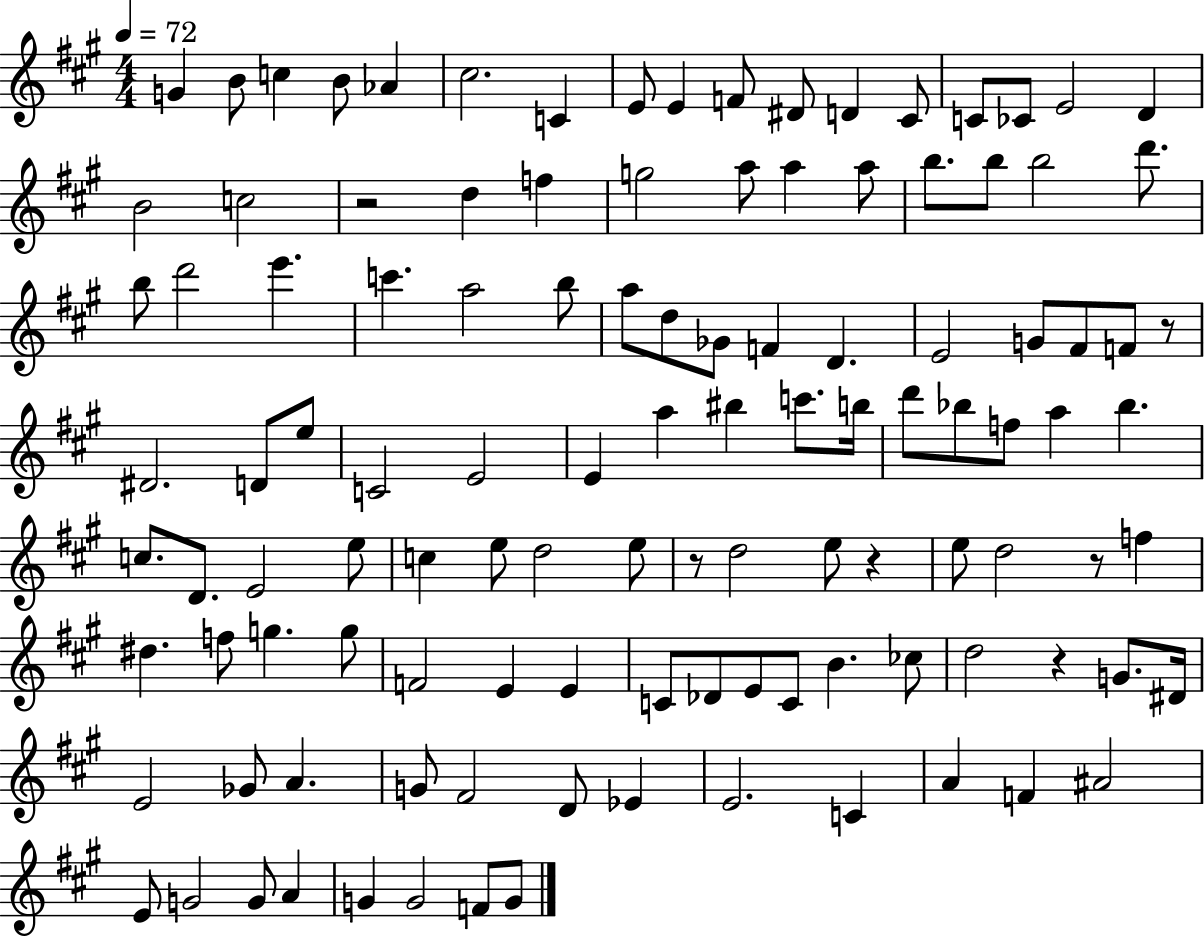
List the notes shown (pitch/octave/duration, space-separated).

G4/q B4/e C5/q B4/e Ab4/q C#5/h. C4/q E4/e E4/q F4/e D#4/e D4/q C#4/e C4/e Cb4/e E4/h D4/q B4/h C5/h R/h D5/q F5/q G5/h A5/e A5/q A5/e B5/e. B5/e B5/h D6/e. B5/e D6/h E6/q. C6/q. A5/h B5/e A5/e D5/e Gb4/e F4/q D4/q. E4/h G4/e F#4/e F4/e R/e D#4/h. D4/e E5/e C4/h E4/h E4/q A5/q B#5/q C6/e. B5/s D6/e Bb5/e F5/e A5/q Bb5/q. C5/e. D4/e. E4/h E5/e C5/q E5/e D5/h E5/e R/e D5/h E5/e R/q E5/e D5/h R/e F5/q D#5/q. F5/e G5/q. G5/e F4/h E4/q E4/q C4/e Db4/e E4/e C4/e B4/q. Cb5/e D5/h R/q G4/e. D#4/s E4/h Gb4/e A4/q. G4/e F#4/h D4/e Eb4/q E4/h. C4/q A4/q F4/q A#4/h E4/e G4/h G4/e A4/q G4/q G4/h F4/e G4/e